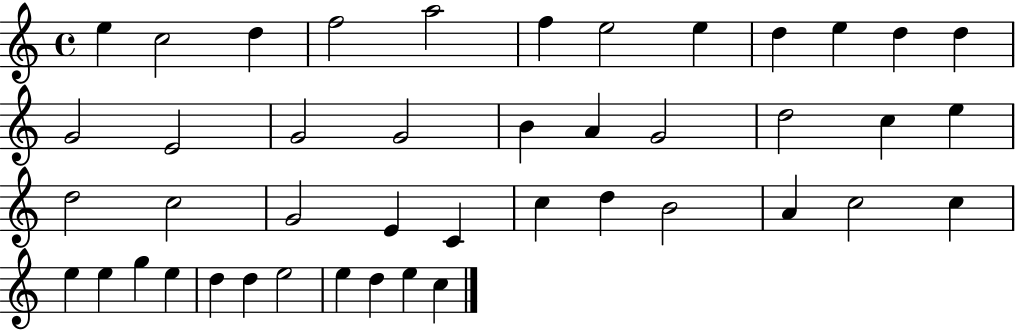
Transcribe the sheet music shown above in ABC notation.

X:1
T:
M:C
L:1/8
K:C
e2 c4 d2 | f4 a4 | f2 e4 e2 | d2 e2 d2 d2 |
G4 E4 | G4 G4 | B2 A2 G4 | d4 c2 e2 |
d4 c4 | G4 E2 C2 | c2 d2 B4 | A2 c4 c2 |
e2 e2 g2 e2 | d2 d2 e4 | e2 d2 e2 c2 |]